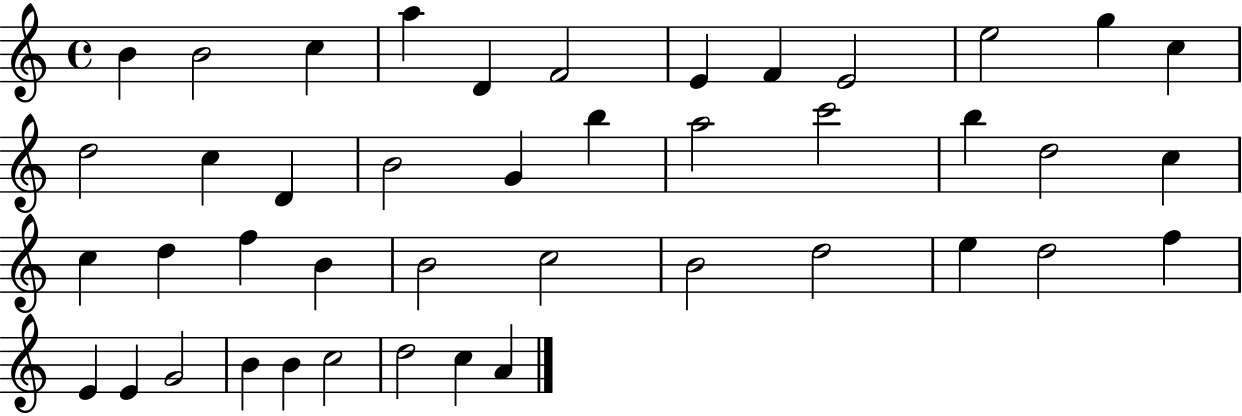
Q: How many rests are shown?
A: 0